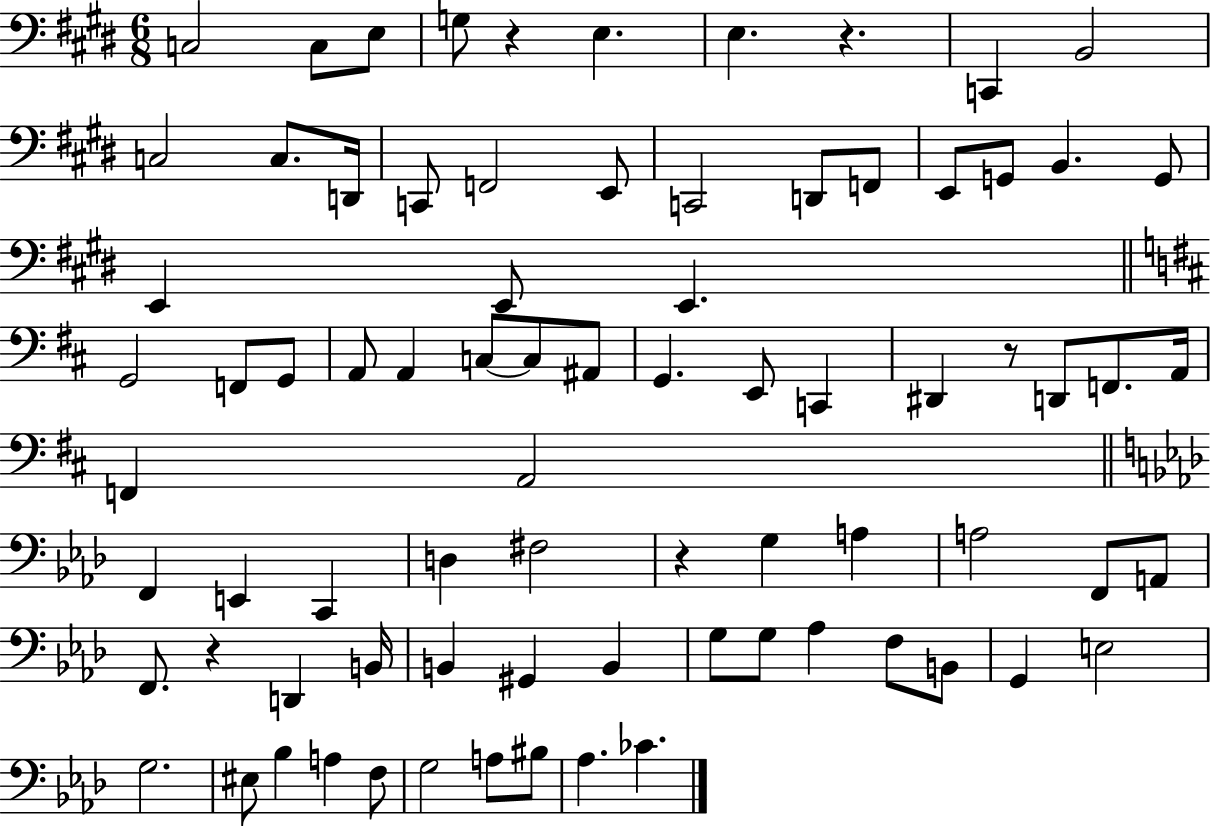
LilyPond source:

{
  \clef bass
  \numericTimeSignature
  \time 6/8
  \key e \major
  c2 c8 e8 | g8 r4 e4. | e4. r4. | c,4 b,2 | \break c2 c8. d,16 | c,8 f,2 e,8 | c,2 d,8 f,8 | e,8 g,8 b,4. g,8 | \break e,4 e,8 e,4. | \bar "||" \break \key d \major g,2 f,8 g,8 | a,8 a,4 c8~ c8 ais,8 | g,4. e,8 c,4 | dis,4 r8 d,8 f,8. a,16 | \break f,4 a,2 | \bar "||" \break \key f \minor f,4 e,4 c,4 | d4 fis2 | r4 g4 a4 | a2 f,8 a,8 | \break f,8. r4 d,4 b,16 | b,4 gis,4 b,4 | g8 g8 aes4 f8 b,8 | g,4 e2 | \break g2. | eis8 bes4 a4 f8 | g2 a8 bis8 | aes4. ces'4. | \break \bar "|."
}